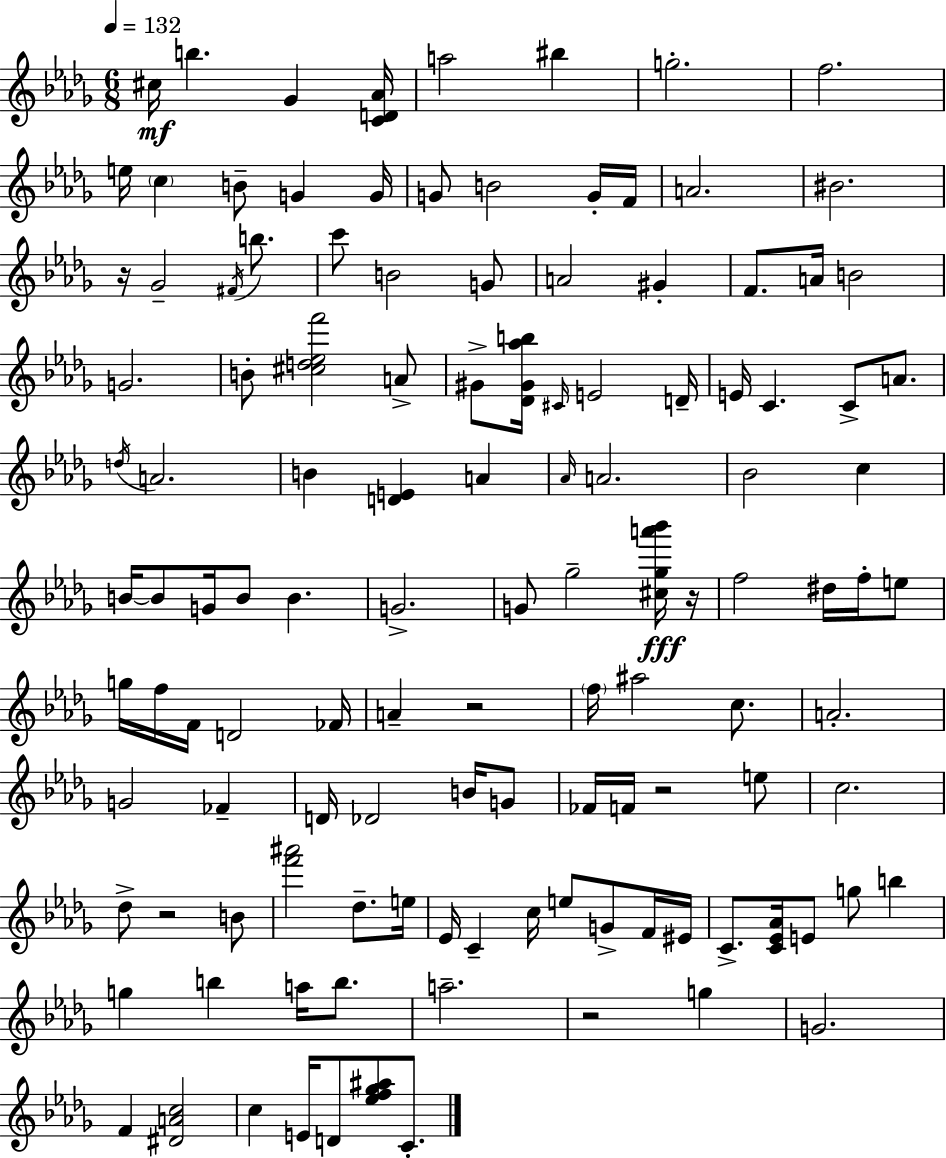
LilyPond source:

{
  \clef treble
  \numericTimeSignature
  \time 6/8
  \key bes \minor
  \tempo 4 = 132
  cis''16\mf b''4. ges'4 <c' d' aes'>16 | a''2 bis''4 | g''2.-. | f''2. | \break e''16 \parenthesize c''4 b'8-- g'4 g'16 | g'8 b'2 g'16-. f'16 | a'2. | bis'2. | \break r16 ges'2-- \acciaccatura { fis'16 } b''8. | c'''8 b'2 g'8 | a'2 gis'4-. | f'8. a'16 b'2 | \break g'2. | b'8-. <cis'' d'' ees'' f'''>2 a'8-> | gis'8-> <des' gis' aes'' b''>16 \grace { cis'16 } e'2 d'16-- | e'16 c'4. c'8-> a'8. | \break \acciaccatura { d''16 } a'2. | b'4 <d' e'>4 a'4 | \grace { aes'16 } a'2. | bes'2 c''4 | \break b'16~ b'8 g'16 b'8 b'4. | g'2.-> | g'8 ges''2-- <cis'' ges'' a''' bes'''>16\fff r16 | f''2 dis''16 f''16-. e''8 | \break g''16 f''16 f'16 d'2 fes'16 | a'4-- r2 | \parenthesize f''16 ais''2 c''8. | a'2.-. | \break g'2 fes'4-- | d'16 des'2 b'16 g'8 | fes'16 f'16 r2 e''8 | c''2. | \break des''8-> r2 b'8 | <f''' ais'''>2 des''8.-- e''16 | ees'16 c'4-- c''16 e''8 g'8-> f'16 eis'16 | c'8.-> <c' ees' aes'>16 e'8 g''8 b''4 | \break g''4 b''4 a''16 b''8. | a''2.-- | r2 g''4 | g'2. | \break f'4 <dis' a' c''>2 | c''4 e'16 d'8 <ees'' f'' ges'' ais''>8 c'8.-. | \bar "|."
}